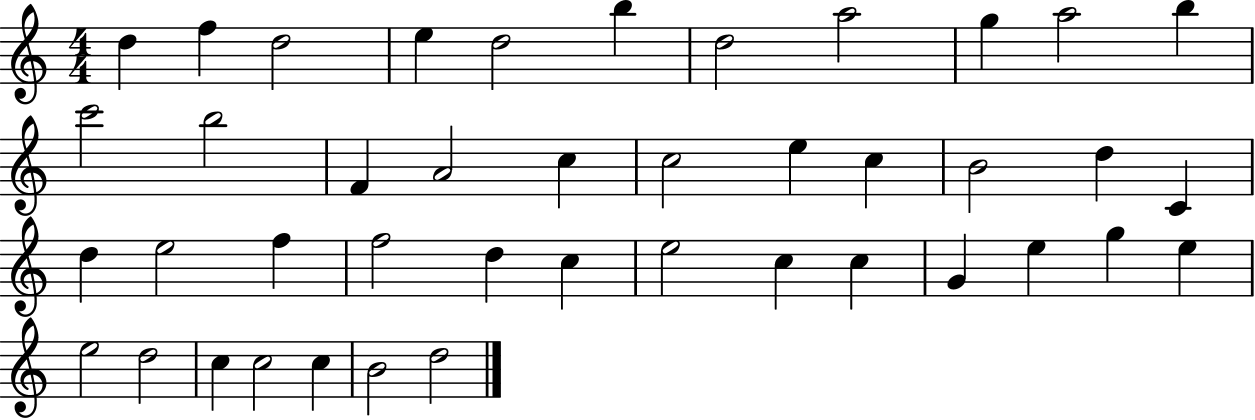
{
  \clef treble
  \numericTimeSignature
  \time 4/4
  \key c \major
  d''4 f''4 d''2 | e''4 d''2 b''4 | d''2 a''2 | g''4 a''2 b''4 | \break c'''2 b''2 | f'4 a'2 c''4 | c''2 e''4 c''4 | b'2 d''4 c'4 | \break d''4 e''2 f''4 | f''2 d''4 c''4 | e''2 c''4 c''4 | g'4 e''4 g''4 e''4 | \break e''2 d''2 | c''4 c''2 c''4 | b'2 d''2 | \bar "|."
}